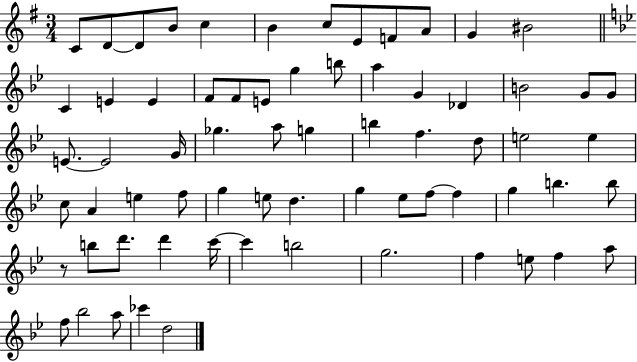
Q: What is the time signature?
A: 3/4